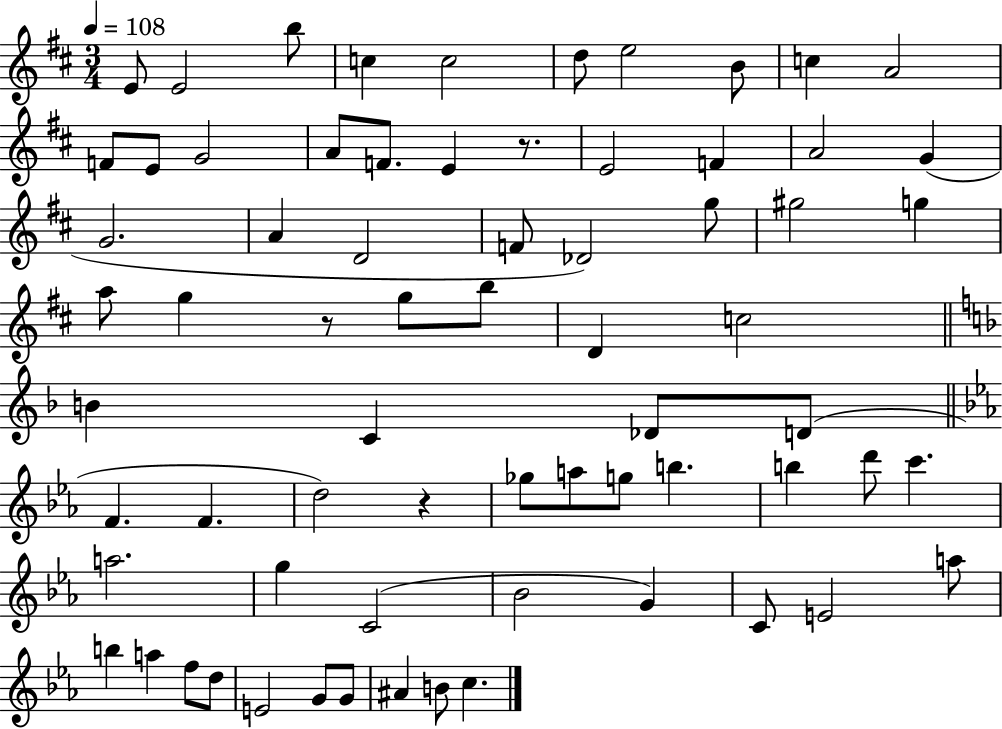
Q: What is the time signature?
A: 3/4